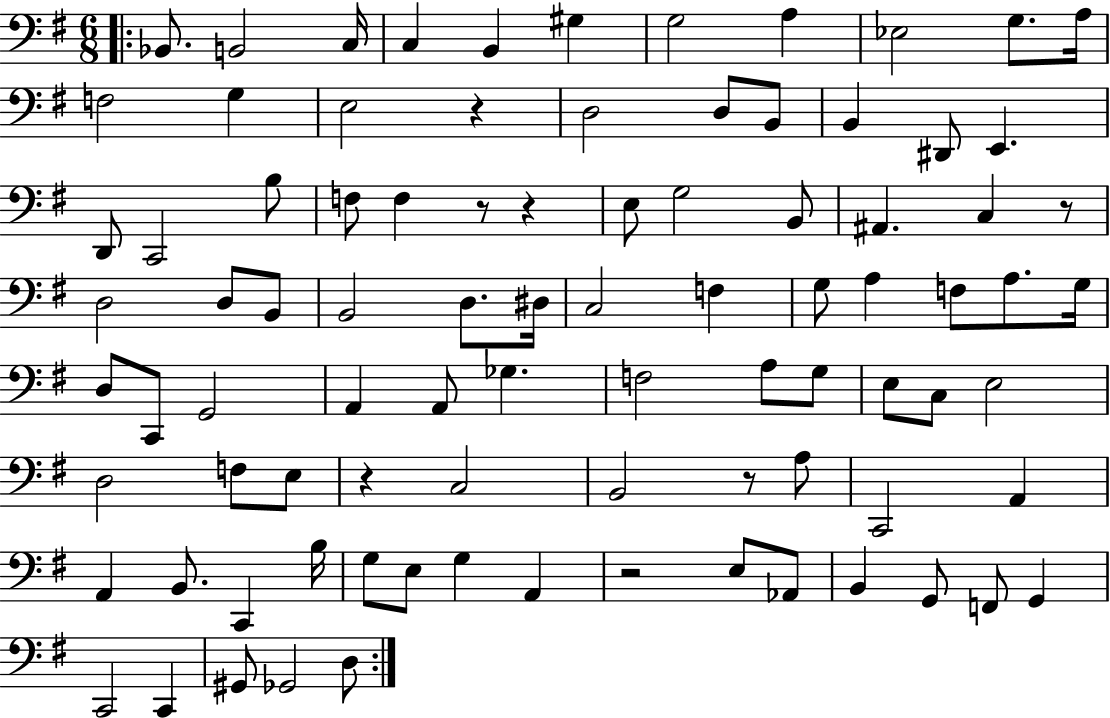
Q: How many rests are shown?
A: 7